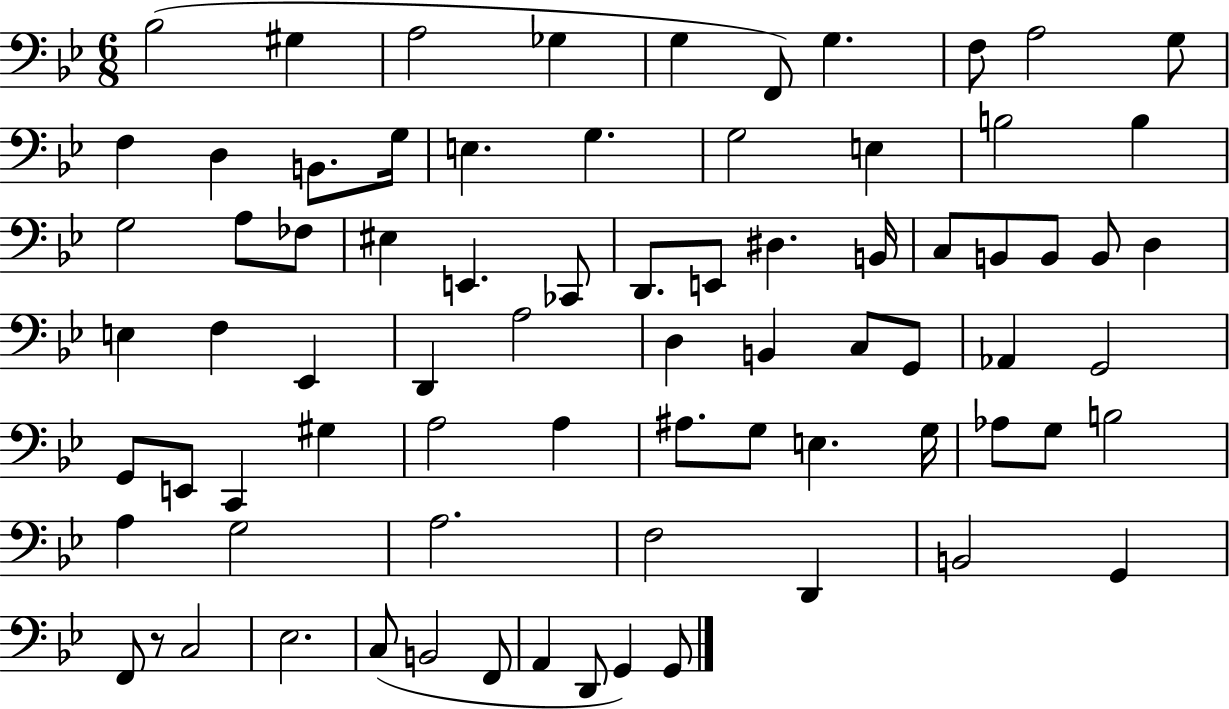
X:1
T:
M:6/8
L:1/8
K:Bb clef=bass
(B,4 ^G,2 | A,4 _G,2 | G,2 F,,) G,3 | F, A,4 G, |
F,2 D,2 =B,,3/2 G,/2 | =E,3 G,3 | G,4 =E,2 | =B,4 =B,2 |
G,4 A, _F, | ^E,2 =E,,3 _C,, | D,,3/2 =E,, ^D,3 =B,,/2 | C, =B,, =B,, =B,, D,2 |
=E,2 F,2 _E,,2 | D,,2 A,4 | D,2 =B,,2 C, G,, | _A,,2 G,,4 |
G,, =E,, C,,2 ^G,2 | A,4 A,2 | ^A,3/2 G, =E,3 G,/2 | _A, G, =B,4 |
A,2 G,4 | A,6 | F,4 D,,2 | =B,,4 G,,2 |
F,, z C,4 | E,6 | (C, =B,,4 F,, | A,,2 D,, G,,2) G,, |]